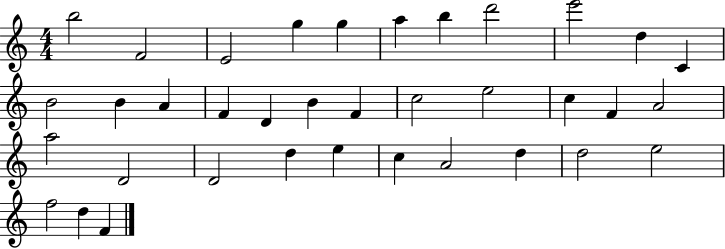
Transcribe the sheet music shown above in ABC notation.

X:1
T:
M:4/4
L:1/8
K:C
b4 F4 | E4 g2 g2 | a2 b2 d'4 | e'4 d2 C2 |
B4 B2 A2 | F2 D2 B2 F2 | c4 e4 | c2 F2 A4 |
a4 D4 | D4 d2 e2 | c2 A4 d2 | d4 e4 |
f4 d2 F2 |]